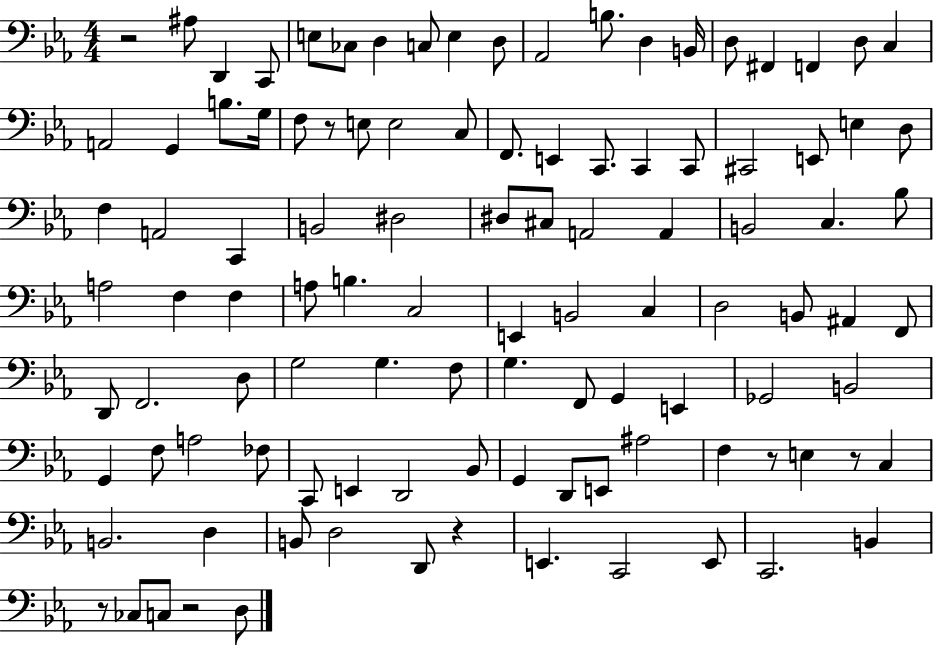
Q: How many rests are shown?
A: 7